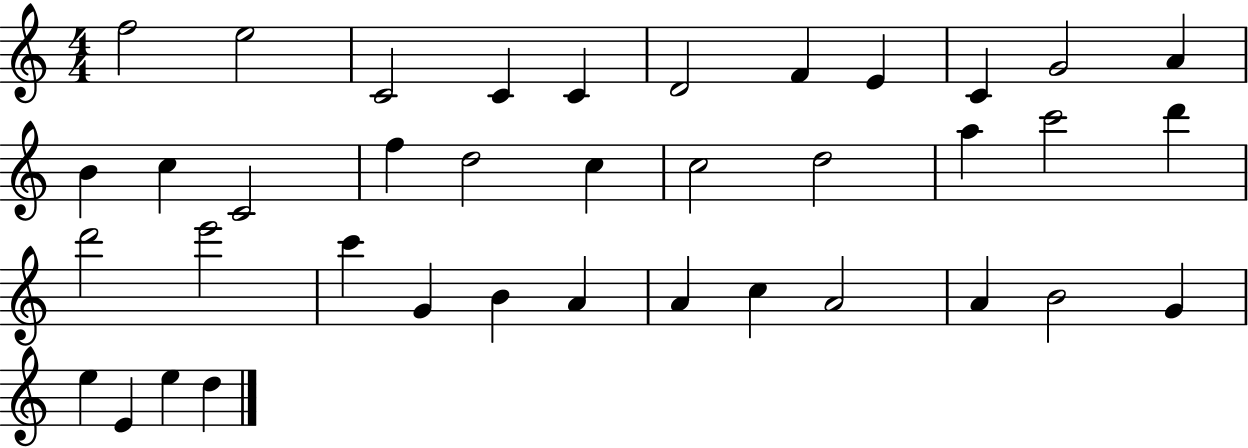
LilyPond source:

{
  \clef treble
  \numericTimeSignature
  \time 4/4
  \key c \major
  f''2 e''2 | c'2 c'4 c'4 | d'2 f'4 e'4 | c'4 g'2 a'4 | \break b'4 c''4 c'2 | f''4 d''2 c''4 | c''2 d''2 | a''4 c'''2 d'''4 | \break d'''2 e'''2 | c'''4 g'4 b'4 a'4 | a'4 c''4 a'2 | a'4 b'2 g'4 | \break e''4 e'4 e''4 d''4 | \bar "|."
}